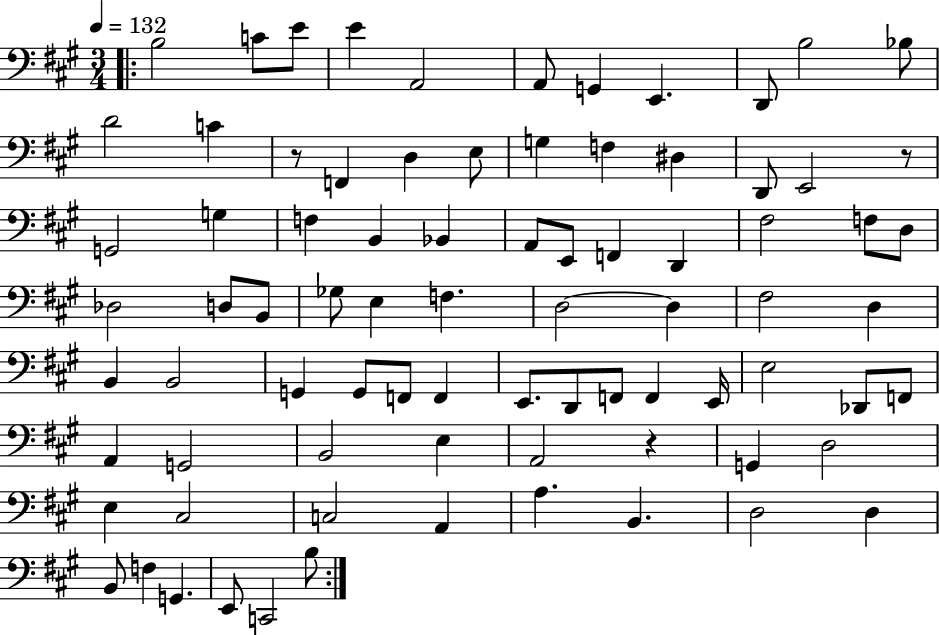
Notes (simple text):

B3/h C4/e E4/e E4/q A2/h A2/e G2/q E2/q. D2/e B3/h Bb3/e D4/h C4/q R/e F2/q D3/q E3/e G3/q F3/q D#3/q D2/e E2/h R/e G2/h G3/q F3/q B2/q Bb2/q A2/e E2/e F2/q D2/q F#3/h F3/e D3/e Db3/h D3/e B2/e Gb3/e E3/q F3/q. D3/h D3/q F#3/h D3/q B2/q B2/h G2/q G2/e F2/e F2/q E2/e. D2/e F2/e F2/q E2/s E3/h Db2/e F2/e A2/q G2/h B2/h E3/q A2/h R/q G2/q D3/h E3/q C#3/h C3/h A2/q A3/q. B2/q. D3/h D3/q B2/e F3/q G2/q. E2/e C2/h B3/e